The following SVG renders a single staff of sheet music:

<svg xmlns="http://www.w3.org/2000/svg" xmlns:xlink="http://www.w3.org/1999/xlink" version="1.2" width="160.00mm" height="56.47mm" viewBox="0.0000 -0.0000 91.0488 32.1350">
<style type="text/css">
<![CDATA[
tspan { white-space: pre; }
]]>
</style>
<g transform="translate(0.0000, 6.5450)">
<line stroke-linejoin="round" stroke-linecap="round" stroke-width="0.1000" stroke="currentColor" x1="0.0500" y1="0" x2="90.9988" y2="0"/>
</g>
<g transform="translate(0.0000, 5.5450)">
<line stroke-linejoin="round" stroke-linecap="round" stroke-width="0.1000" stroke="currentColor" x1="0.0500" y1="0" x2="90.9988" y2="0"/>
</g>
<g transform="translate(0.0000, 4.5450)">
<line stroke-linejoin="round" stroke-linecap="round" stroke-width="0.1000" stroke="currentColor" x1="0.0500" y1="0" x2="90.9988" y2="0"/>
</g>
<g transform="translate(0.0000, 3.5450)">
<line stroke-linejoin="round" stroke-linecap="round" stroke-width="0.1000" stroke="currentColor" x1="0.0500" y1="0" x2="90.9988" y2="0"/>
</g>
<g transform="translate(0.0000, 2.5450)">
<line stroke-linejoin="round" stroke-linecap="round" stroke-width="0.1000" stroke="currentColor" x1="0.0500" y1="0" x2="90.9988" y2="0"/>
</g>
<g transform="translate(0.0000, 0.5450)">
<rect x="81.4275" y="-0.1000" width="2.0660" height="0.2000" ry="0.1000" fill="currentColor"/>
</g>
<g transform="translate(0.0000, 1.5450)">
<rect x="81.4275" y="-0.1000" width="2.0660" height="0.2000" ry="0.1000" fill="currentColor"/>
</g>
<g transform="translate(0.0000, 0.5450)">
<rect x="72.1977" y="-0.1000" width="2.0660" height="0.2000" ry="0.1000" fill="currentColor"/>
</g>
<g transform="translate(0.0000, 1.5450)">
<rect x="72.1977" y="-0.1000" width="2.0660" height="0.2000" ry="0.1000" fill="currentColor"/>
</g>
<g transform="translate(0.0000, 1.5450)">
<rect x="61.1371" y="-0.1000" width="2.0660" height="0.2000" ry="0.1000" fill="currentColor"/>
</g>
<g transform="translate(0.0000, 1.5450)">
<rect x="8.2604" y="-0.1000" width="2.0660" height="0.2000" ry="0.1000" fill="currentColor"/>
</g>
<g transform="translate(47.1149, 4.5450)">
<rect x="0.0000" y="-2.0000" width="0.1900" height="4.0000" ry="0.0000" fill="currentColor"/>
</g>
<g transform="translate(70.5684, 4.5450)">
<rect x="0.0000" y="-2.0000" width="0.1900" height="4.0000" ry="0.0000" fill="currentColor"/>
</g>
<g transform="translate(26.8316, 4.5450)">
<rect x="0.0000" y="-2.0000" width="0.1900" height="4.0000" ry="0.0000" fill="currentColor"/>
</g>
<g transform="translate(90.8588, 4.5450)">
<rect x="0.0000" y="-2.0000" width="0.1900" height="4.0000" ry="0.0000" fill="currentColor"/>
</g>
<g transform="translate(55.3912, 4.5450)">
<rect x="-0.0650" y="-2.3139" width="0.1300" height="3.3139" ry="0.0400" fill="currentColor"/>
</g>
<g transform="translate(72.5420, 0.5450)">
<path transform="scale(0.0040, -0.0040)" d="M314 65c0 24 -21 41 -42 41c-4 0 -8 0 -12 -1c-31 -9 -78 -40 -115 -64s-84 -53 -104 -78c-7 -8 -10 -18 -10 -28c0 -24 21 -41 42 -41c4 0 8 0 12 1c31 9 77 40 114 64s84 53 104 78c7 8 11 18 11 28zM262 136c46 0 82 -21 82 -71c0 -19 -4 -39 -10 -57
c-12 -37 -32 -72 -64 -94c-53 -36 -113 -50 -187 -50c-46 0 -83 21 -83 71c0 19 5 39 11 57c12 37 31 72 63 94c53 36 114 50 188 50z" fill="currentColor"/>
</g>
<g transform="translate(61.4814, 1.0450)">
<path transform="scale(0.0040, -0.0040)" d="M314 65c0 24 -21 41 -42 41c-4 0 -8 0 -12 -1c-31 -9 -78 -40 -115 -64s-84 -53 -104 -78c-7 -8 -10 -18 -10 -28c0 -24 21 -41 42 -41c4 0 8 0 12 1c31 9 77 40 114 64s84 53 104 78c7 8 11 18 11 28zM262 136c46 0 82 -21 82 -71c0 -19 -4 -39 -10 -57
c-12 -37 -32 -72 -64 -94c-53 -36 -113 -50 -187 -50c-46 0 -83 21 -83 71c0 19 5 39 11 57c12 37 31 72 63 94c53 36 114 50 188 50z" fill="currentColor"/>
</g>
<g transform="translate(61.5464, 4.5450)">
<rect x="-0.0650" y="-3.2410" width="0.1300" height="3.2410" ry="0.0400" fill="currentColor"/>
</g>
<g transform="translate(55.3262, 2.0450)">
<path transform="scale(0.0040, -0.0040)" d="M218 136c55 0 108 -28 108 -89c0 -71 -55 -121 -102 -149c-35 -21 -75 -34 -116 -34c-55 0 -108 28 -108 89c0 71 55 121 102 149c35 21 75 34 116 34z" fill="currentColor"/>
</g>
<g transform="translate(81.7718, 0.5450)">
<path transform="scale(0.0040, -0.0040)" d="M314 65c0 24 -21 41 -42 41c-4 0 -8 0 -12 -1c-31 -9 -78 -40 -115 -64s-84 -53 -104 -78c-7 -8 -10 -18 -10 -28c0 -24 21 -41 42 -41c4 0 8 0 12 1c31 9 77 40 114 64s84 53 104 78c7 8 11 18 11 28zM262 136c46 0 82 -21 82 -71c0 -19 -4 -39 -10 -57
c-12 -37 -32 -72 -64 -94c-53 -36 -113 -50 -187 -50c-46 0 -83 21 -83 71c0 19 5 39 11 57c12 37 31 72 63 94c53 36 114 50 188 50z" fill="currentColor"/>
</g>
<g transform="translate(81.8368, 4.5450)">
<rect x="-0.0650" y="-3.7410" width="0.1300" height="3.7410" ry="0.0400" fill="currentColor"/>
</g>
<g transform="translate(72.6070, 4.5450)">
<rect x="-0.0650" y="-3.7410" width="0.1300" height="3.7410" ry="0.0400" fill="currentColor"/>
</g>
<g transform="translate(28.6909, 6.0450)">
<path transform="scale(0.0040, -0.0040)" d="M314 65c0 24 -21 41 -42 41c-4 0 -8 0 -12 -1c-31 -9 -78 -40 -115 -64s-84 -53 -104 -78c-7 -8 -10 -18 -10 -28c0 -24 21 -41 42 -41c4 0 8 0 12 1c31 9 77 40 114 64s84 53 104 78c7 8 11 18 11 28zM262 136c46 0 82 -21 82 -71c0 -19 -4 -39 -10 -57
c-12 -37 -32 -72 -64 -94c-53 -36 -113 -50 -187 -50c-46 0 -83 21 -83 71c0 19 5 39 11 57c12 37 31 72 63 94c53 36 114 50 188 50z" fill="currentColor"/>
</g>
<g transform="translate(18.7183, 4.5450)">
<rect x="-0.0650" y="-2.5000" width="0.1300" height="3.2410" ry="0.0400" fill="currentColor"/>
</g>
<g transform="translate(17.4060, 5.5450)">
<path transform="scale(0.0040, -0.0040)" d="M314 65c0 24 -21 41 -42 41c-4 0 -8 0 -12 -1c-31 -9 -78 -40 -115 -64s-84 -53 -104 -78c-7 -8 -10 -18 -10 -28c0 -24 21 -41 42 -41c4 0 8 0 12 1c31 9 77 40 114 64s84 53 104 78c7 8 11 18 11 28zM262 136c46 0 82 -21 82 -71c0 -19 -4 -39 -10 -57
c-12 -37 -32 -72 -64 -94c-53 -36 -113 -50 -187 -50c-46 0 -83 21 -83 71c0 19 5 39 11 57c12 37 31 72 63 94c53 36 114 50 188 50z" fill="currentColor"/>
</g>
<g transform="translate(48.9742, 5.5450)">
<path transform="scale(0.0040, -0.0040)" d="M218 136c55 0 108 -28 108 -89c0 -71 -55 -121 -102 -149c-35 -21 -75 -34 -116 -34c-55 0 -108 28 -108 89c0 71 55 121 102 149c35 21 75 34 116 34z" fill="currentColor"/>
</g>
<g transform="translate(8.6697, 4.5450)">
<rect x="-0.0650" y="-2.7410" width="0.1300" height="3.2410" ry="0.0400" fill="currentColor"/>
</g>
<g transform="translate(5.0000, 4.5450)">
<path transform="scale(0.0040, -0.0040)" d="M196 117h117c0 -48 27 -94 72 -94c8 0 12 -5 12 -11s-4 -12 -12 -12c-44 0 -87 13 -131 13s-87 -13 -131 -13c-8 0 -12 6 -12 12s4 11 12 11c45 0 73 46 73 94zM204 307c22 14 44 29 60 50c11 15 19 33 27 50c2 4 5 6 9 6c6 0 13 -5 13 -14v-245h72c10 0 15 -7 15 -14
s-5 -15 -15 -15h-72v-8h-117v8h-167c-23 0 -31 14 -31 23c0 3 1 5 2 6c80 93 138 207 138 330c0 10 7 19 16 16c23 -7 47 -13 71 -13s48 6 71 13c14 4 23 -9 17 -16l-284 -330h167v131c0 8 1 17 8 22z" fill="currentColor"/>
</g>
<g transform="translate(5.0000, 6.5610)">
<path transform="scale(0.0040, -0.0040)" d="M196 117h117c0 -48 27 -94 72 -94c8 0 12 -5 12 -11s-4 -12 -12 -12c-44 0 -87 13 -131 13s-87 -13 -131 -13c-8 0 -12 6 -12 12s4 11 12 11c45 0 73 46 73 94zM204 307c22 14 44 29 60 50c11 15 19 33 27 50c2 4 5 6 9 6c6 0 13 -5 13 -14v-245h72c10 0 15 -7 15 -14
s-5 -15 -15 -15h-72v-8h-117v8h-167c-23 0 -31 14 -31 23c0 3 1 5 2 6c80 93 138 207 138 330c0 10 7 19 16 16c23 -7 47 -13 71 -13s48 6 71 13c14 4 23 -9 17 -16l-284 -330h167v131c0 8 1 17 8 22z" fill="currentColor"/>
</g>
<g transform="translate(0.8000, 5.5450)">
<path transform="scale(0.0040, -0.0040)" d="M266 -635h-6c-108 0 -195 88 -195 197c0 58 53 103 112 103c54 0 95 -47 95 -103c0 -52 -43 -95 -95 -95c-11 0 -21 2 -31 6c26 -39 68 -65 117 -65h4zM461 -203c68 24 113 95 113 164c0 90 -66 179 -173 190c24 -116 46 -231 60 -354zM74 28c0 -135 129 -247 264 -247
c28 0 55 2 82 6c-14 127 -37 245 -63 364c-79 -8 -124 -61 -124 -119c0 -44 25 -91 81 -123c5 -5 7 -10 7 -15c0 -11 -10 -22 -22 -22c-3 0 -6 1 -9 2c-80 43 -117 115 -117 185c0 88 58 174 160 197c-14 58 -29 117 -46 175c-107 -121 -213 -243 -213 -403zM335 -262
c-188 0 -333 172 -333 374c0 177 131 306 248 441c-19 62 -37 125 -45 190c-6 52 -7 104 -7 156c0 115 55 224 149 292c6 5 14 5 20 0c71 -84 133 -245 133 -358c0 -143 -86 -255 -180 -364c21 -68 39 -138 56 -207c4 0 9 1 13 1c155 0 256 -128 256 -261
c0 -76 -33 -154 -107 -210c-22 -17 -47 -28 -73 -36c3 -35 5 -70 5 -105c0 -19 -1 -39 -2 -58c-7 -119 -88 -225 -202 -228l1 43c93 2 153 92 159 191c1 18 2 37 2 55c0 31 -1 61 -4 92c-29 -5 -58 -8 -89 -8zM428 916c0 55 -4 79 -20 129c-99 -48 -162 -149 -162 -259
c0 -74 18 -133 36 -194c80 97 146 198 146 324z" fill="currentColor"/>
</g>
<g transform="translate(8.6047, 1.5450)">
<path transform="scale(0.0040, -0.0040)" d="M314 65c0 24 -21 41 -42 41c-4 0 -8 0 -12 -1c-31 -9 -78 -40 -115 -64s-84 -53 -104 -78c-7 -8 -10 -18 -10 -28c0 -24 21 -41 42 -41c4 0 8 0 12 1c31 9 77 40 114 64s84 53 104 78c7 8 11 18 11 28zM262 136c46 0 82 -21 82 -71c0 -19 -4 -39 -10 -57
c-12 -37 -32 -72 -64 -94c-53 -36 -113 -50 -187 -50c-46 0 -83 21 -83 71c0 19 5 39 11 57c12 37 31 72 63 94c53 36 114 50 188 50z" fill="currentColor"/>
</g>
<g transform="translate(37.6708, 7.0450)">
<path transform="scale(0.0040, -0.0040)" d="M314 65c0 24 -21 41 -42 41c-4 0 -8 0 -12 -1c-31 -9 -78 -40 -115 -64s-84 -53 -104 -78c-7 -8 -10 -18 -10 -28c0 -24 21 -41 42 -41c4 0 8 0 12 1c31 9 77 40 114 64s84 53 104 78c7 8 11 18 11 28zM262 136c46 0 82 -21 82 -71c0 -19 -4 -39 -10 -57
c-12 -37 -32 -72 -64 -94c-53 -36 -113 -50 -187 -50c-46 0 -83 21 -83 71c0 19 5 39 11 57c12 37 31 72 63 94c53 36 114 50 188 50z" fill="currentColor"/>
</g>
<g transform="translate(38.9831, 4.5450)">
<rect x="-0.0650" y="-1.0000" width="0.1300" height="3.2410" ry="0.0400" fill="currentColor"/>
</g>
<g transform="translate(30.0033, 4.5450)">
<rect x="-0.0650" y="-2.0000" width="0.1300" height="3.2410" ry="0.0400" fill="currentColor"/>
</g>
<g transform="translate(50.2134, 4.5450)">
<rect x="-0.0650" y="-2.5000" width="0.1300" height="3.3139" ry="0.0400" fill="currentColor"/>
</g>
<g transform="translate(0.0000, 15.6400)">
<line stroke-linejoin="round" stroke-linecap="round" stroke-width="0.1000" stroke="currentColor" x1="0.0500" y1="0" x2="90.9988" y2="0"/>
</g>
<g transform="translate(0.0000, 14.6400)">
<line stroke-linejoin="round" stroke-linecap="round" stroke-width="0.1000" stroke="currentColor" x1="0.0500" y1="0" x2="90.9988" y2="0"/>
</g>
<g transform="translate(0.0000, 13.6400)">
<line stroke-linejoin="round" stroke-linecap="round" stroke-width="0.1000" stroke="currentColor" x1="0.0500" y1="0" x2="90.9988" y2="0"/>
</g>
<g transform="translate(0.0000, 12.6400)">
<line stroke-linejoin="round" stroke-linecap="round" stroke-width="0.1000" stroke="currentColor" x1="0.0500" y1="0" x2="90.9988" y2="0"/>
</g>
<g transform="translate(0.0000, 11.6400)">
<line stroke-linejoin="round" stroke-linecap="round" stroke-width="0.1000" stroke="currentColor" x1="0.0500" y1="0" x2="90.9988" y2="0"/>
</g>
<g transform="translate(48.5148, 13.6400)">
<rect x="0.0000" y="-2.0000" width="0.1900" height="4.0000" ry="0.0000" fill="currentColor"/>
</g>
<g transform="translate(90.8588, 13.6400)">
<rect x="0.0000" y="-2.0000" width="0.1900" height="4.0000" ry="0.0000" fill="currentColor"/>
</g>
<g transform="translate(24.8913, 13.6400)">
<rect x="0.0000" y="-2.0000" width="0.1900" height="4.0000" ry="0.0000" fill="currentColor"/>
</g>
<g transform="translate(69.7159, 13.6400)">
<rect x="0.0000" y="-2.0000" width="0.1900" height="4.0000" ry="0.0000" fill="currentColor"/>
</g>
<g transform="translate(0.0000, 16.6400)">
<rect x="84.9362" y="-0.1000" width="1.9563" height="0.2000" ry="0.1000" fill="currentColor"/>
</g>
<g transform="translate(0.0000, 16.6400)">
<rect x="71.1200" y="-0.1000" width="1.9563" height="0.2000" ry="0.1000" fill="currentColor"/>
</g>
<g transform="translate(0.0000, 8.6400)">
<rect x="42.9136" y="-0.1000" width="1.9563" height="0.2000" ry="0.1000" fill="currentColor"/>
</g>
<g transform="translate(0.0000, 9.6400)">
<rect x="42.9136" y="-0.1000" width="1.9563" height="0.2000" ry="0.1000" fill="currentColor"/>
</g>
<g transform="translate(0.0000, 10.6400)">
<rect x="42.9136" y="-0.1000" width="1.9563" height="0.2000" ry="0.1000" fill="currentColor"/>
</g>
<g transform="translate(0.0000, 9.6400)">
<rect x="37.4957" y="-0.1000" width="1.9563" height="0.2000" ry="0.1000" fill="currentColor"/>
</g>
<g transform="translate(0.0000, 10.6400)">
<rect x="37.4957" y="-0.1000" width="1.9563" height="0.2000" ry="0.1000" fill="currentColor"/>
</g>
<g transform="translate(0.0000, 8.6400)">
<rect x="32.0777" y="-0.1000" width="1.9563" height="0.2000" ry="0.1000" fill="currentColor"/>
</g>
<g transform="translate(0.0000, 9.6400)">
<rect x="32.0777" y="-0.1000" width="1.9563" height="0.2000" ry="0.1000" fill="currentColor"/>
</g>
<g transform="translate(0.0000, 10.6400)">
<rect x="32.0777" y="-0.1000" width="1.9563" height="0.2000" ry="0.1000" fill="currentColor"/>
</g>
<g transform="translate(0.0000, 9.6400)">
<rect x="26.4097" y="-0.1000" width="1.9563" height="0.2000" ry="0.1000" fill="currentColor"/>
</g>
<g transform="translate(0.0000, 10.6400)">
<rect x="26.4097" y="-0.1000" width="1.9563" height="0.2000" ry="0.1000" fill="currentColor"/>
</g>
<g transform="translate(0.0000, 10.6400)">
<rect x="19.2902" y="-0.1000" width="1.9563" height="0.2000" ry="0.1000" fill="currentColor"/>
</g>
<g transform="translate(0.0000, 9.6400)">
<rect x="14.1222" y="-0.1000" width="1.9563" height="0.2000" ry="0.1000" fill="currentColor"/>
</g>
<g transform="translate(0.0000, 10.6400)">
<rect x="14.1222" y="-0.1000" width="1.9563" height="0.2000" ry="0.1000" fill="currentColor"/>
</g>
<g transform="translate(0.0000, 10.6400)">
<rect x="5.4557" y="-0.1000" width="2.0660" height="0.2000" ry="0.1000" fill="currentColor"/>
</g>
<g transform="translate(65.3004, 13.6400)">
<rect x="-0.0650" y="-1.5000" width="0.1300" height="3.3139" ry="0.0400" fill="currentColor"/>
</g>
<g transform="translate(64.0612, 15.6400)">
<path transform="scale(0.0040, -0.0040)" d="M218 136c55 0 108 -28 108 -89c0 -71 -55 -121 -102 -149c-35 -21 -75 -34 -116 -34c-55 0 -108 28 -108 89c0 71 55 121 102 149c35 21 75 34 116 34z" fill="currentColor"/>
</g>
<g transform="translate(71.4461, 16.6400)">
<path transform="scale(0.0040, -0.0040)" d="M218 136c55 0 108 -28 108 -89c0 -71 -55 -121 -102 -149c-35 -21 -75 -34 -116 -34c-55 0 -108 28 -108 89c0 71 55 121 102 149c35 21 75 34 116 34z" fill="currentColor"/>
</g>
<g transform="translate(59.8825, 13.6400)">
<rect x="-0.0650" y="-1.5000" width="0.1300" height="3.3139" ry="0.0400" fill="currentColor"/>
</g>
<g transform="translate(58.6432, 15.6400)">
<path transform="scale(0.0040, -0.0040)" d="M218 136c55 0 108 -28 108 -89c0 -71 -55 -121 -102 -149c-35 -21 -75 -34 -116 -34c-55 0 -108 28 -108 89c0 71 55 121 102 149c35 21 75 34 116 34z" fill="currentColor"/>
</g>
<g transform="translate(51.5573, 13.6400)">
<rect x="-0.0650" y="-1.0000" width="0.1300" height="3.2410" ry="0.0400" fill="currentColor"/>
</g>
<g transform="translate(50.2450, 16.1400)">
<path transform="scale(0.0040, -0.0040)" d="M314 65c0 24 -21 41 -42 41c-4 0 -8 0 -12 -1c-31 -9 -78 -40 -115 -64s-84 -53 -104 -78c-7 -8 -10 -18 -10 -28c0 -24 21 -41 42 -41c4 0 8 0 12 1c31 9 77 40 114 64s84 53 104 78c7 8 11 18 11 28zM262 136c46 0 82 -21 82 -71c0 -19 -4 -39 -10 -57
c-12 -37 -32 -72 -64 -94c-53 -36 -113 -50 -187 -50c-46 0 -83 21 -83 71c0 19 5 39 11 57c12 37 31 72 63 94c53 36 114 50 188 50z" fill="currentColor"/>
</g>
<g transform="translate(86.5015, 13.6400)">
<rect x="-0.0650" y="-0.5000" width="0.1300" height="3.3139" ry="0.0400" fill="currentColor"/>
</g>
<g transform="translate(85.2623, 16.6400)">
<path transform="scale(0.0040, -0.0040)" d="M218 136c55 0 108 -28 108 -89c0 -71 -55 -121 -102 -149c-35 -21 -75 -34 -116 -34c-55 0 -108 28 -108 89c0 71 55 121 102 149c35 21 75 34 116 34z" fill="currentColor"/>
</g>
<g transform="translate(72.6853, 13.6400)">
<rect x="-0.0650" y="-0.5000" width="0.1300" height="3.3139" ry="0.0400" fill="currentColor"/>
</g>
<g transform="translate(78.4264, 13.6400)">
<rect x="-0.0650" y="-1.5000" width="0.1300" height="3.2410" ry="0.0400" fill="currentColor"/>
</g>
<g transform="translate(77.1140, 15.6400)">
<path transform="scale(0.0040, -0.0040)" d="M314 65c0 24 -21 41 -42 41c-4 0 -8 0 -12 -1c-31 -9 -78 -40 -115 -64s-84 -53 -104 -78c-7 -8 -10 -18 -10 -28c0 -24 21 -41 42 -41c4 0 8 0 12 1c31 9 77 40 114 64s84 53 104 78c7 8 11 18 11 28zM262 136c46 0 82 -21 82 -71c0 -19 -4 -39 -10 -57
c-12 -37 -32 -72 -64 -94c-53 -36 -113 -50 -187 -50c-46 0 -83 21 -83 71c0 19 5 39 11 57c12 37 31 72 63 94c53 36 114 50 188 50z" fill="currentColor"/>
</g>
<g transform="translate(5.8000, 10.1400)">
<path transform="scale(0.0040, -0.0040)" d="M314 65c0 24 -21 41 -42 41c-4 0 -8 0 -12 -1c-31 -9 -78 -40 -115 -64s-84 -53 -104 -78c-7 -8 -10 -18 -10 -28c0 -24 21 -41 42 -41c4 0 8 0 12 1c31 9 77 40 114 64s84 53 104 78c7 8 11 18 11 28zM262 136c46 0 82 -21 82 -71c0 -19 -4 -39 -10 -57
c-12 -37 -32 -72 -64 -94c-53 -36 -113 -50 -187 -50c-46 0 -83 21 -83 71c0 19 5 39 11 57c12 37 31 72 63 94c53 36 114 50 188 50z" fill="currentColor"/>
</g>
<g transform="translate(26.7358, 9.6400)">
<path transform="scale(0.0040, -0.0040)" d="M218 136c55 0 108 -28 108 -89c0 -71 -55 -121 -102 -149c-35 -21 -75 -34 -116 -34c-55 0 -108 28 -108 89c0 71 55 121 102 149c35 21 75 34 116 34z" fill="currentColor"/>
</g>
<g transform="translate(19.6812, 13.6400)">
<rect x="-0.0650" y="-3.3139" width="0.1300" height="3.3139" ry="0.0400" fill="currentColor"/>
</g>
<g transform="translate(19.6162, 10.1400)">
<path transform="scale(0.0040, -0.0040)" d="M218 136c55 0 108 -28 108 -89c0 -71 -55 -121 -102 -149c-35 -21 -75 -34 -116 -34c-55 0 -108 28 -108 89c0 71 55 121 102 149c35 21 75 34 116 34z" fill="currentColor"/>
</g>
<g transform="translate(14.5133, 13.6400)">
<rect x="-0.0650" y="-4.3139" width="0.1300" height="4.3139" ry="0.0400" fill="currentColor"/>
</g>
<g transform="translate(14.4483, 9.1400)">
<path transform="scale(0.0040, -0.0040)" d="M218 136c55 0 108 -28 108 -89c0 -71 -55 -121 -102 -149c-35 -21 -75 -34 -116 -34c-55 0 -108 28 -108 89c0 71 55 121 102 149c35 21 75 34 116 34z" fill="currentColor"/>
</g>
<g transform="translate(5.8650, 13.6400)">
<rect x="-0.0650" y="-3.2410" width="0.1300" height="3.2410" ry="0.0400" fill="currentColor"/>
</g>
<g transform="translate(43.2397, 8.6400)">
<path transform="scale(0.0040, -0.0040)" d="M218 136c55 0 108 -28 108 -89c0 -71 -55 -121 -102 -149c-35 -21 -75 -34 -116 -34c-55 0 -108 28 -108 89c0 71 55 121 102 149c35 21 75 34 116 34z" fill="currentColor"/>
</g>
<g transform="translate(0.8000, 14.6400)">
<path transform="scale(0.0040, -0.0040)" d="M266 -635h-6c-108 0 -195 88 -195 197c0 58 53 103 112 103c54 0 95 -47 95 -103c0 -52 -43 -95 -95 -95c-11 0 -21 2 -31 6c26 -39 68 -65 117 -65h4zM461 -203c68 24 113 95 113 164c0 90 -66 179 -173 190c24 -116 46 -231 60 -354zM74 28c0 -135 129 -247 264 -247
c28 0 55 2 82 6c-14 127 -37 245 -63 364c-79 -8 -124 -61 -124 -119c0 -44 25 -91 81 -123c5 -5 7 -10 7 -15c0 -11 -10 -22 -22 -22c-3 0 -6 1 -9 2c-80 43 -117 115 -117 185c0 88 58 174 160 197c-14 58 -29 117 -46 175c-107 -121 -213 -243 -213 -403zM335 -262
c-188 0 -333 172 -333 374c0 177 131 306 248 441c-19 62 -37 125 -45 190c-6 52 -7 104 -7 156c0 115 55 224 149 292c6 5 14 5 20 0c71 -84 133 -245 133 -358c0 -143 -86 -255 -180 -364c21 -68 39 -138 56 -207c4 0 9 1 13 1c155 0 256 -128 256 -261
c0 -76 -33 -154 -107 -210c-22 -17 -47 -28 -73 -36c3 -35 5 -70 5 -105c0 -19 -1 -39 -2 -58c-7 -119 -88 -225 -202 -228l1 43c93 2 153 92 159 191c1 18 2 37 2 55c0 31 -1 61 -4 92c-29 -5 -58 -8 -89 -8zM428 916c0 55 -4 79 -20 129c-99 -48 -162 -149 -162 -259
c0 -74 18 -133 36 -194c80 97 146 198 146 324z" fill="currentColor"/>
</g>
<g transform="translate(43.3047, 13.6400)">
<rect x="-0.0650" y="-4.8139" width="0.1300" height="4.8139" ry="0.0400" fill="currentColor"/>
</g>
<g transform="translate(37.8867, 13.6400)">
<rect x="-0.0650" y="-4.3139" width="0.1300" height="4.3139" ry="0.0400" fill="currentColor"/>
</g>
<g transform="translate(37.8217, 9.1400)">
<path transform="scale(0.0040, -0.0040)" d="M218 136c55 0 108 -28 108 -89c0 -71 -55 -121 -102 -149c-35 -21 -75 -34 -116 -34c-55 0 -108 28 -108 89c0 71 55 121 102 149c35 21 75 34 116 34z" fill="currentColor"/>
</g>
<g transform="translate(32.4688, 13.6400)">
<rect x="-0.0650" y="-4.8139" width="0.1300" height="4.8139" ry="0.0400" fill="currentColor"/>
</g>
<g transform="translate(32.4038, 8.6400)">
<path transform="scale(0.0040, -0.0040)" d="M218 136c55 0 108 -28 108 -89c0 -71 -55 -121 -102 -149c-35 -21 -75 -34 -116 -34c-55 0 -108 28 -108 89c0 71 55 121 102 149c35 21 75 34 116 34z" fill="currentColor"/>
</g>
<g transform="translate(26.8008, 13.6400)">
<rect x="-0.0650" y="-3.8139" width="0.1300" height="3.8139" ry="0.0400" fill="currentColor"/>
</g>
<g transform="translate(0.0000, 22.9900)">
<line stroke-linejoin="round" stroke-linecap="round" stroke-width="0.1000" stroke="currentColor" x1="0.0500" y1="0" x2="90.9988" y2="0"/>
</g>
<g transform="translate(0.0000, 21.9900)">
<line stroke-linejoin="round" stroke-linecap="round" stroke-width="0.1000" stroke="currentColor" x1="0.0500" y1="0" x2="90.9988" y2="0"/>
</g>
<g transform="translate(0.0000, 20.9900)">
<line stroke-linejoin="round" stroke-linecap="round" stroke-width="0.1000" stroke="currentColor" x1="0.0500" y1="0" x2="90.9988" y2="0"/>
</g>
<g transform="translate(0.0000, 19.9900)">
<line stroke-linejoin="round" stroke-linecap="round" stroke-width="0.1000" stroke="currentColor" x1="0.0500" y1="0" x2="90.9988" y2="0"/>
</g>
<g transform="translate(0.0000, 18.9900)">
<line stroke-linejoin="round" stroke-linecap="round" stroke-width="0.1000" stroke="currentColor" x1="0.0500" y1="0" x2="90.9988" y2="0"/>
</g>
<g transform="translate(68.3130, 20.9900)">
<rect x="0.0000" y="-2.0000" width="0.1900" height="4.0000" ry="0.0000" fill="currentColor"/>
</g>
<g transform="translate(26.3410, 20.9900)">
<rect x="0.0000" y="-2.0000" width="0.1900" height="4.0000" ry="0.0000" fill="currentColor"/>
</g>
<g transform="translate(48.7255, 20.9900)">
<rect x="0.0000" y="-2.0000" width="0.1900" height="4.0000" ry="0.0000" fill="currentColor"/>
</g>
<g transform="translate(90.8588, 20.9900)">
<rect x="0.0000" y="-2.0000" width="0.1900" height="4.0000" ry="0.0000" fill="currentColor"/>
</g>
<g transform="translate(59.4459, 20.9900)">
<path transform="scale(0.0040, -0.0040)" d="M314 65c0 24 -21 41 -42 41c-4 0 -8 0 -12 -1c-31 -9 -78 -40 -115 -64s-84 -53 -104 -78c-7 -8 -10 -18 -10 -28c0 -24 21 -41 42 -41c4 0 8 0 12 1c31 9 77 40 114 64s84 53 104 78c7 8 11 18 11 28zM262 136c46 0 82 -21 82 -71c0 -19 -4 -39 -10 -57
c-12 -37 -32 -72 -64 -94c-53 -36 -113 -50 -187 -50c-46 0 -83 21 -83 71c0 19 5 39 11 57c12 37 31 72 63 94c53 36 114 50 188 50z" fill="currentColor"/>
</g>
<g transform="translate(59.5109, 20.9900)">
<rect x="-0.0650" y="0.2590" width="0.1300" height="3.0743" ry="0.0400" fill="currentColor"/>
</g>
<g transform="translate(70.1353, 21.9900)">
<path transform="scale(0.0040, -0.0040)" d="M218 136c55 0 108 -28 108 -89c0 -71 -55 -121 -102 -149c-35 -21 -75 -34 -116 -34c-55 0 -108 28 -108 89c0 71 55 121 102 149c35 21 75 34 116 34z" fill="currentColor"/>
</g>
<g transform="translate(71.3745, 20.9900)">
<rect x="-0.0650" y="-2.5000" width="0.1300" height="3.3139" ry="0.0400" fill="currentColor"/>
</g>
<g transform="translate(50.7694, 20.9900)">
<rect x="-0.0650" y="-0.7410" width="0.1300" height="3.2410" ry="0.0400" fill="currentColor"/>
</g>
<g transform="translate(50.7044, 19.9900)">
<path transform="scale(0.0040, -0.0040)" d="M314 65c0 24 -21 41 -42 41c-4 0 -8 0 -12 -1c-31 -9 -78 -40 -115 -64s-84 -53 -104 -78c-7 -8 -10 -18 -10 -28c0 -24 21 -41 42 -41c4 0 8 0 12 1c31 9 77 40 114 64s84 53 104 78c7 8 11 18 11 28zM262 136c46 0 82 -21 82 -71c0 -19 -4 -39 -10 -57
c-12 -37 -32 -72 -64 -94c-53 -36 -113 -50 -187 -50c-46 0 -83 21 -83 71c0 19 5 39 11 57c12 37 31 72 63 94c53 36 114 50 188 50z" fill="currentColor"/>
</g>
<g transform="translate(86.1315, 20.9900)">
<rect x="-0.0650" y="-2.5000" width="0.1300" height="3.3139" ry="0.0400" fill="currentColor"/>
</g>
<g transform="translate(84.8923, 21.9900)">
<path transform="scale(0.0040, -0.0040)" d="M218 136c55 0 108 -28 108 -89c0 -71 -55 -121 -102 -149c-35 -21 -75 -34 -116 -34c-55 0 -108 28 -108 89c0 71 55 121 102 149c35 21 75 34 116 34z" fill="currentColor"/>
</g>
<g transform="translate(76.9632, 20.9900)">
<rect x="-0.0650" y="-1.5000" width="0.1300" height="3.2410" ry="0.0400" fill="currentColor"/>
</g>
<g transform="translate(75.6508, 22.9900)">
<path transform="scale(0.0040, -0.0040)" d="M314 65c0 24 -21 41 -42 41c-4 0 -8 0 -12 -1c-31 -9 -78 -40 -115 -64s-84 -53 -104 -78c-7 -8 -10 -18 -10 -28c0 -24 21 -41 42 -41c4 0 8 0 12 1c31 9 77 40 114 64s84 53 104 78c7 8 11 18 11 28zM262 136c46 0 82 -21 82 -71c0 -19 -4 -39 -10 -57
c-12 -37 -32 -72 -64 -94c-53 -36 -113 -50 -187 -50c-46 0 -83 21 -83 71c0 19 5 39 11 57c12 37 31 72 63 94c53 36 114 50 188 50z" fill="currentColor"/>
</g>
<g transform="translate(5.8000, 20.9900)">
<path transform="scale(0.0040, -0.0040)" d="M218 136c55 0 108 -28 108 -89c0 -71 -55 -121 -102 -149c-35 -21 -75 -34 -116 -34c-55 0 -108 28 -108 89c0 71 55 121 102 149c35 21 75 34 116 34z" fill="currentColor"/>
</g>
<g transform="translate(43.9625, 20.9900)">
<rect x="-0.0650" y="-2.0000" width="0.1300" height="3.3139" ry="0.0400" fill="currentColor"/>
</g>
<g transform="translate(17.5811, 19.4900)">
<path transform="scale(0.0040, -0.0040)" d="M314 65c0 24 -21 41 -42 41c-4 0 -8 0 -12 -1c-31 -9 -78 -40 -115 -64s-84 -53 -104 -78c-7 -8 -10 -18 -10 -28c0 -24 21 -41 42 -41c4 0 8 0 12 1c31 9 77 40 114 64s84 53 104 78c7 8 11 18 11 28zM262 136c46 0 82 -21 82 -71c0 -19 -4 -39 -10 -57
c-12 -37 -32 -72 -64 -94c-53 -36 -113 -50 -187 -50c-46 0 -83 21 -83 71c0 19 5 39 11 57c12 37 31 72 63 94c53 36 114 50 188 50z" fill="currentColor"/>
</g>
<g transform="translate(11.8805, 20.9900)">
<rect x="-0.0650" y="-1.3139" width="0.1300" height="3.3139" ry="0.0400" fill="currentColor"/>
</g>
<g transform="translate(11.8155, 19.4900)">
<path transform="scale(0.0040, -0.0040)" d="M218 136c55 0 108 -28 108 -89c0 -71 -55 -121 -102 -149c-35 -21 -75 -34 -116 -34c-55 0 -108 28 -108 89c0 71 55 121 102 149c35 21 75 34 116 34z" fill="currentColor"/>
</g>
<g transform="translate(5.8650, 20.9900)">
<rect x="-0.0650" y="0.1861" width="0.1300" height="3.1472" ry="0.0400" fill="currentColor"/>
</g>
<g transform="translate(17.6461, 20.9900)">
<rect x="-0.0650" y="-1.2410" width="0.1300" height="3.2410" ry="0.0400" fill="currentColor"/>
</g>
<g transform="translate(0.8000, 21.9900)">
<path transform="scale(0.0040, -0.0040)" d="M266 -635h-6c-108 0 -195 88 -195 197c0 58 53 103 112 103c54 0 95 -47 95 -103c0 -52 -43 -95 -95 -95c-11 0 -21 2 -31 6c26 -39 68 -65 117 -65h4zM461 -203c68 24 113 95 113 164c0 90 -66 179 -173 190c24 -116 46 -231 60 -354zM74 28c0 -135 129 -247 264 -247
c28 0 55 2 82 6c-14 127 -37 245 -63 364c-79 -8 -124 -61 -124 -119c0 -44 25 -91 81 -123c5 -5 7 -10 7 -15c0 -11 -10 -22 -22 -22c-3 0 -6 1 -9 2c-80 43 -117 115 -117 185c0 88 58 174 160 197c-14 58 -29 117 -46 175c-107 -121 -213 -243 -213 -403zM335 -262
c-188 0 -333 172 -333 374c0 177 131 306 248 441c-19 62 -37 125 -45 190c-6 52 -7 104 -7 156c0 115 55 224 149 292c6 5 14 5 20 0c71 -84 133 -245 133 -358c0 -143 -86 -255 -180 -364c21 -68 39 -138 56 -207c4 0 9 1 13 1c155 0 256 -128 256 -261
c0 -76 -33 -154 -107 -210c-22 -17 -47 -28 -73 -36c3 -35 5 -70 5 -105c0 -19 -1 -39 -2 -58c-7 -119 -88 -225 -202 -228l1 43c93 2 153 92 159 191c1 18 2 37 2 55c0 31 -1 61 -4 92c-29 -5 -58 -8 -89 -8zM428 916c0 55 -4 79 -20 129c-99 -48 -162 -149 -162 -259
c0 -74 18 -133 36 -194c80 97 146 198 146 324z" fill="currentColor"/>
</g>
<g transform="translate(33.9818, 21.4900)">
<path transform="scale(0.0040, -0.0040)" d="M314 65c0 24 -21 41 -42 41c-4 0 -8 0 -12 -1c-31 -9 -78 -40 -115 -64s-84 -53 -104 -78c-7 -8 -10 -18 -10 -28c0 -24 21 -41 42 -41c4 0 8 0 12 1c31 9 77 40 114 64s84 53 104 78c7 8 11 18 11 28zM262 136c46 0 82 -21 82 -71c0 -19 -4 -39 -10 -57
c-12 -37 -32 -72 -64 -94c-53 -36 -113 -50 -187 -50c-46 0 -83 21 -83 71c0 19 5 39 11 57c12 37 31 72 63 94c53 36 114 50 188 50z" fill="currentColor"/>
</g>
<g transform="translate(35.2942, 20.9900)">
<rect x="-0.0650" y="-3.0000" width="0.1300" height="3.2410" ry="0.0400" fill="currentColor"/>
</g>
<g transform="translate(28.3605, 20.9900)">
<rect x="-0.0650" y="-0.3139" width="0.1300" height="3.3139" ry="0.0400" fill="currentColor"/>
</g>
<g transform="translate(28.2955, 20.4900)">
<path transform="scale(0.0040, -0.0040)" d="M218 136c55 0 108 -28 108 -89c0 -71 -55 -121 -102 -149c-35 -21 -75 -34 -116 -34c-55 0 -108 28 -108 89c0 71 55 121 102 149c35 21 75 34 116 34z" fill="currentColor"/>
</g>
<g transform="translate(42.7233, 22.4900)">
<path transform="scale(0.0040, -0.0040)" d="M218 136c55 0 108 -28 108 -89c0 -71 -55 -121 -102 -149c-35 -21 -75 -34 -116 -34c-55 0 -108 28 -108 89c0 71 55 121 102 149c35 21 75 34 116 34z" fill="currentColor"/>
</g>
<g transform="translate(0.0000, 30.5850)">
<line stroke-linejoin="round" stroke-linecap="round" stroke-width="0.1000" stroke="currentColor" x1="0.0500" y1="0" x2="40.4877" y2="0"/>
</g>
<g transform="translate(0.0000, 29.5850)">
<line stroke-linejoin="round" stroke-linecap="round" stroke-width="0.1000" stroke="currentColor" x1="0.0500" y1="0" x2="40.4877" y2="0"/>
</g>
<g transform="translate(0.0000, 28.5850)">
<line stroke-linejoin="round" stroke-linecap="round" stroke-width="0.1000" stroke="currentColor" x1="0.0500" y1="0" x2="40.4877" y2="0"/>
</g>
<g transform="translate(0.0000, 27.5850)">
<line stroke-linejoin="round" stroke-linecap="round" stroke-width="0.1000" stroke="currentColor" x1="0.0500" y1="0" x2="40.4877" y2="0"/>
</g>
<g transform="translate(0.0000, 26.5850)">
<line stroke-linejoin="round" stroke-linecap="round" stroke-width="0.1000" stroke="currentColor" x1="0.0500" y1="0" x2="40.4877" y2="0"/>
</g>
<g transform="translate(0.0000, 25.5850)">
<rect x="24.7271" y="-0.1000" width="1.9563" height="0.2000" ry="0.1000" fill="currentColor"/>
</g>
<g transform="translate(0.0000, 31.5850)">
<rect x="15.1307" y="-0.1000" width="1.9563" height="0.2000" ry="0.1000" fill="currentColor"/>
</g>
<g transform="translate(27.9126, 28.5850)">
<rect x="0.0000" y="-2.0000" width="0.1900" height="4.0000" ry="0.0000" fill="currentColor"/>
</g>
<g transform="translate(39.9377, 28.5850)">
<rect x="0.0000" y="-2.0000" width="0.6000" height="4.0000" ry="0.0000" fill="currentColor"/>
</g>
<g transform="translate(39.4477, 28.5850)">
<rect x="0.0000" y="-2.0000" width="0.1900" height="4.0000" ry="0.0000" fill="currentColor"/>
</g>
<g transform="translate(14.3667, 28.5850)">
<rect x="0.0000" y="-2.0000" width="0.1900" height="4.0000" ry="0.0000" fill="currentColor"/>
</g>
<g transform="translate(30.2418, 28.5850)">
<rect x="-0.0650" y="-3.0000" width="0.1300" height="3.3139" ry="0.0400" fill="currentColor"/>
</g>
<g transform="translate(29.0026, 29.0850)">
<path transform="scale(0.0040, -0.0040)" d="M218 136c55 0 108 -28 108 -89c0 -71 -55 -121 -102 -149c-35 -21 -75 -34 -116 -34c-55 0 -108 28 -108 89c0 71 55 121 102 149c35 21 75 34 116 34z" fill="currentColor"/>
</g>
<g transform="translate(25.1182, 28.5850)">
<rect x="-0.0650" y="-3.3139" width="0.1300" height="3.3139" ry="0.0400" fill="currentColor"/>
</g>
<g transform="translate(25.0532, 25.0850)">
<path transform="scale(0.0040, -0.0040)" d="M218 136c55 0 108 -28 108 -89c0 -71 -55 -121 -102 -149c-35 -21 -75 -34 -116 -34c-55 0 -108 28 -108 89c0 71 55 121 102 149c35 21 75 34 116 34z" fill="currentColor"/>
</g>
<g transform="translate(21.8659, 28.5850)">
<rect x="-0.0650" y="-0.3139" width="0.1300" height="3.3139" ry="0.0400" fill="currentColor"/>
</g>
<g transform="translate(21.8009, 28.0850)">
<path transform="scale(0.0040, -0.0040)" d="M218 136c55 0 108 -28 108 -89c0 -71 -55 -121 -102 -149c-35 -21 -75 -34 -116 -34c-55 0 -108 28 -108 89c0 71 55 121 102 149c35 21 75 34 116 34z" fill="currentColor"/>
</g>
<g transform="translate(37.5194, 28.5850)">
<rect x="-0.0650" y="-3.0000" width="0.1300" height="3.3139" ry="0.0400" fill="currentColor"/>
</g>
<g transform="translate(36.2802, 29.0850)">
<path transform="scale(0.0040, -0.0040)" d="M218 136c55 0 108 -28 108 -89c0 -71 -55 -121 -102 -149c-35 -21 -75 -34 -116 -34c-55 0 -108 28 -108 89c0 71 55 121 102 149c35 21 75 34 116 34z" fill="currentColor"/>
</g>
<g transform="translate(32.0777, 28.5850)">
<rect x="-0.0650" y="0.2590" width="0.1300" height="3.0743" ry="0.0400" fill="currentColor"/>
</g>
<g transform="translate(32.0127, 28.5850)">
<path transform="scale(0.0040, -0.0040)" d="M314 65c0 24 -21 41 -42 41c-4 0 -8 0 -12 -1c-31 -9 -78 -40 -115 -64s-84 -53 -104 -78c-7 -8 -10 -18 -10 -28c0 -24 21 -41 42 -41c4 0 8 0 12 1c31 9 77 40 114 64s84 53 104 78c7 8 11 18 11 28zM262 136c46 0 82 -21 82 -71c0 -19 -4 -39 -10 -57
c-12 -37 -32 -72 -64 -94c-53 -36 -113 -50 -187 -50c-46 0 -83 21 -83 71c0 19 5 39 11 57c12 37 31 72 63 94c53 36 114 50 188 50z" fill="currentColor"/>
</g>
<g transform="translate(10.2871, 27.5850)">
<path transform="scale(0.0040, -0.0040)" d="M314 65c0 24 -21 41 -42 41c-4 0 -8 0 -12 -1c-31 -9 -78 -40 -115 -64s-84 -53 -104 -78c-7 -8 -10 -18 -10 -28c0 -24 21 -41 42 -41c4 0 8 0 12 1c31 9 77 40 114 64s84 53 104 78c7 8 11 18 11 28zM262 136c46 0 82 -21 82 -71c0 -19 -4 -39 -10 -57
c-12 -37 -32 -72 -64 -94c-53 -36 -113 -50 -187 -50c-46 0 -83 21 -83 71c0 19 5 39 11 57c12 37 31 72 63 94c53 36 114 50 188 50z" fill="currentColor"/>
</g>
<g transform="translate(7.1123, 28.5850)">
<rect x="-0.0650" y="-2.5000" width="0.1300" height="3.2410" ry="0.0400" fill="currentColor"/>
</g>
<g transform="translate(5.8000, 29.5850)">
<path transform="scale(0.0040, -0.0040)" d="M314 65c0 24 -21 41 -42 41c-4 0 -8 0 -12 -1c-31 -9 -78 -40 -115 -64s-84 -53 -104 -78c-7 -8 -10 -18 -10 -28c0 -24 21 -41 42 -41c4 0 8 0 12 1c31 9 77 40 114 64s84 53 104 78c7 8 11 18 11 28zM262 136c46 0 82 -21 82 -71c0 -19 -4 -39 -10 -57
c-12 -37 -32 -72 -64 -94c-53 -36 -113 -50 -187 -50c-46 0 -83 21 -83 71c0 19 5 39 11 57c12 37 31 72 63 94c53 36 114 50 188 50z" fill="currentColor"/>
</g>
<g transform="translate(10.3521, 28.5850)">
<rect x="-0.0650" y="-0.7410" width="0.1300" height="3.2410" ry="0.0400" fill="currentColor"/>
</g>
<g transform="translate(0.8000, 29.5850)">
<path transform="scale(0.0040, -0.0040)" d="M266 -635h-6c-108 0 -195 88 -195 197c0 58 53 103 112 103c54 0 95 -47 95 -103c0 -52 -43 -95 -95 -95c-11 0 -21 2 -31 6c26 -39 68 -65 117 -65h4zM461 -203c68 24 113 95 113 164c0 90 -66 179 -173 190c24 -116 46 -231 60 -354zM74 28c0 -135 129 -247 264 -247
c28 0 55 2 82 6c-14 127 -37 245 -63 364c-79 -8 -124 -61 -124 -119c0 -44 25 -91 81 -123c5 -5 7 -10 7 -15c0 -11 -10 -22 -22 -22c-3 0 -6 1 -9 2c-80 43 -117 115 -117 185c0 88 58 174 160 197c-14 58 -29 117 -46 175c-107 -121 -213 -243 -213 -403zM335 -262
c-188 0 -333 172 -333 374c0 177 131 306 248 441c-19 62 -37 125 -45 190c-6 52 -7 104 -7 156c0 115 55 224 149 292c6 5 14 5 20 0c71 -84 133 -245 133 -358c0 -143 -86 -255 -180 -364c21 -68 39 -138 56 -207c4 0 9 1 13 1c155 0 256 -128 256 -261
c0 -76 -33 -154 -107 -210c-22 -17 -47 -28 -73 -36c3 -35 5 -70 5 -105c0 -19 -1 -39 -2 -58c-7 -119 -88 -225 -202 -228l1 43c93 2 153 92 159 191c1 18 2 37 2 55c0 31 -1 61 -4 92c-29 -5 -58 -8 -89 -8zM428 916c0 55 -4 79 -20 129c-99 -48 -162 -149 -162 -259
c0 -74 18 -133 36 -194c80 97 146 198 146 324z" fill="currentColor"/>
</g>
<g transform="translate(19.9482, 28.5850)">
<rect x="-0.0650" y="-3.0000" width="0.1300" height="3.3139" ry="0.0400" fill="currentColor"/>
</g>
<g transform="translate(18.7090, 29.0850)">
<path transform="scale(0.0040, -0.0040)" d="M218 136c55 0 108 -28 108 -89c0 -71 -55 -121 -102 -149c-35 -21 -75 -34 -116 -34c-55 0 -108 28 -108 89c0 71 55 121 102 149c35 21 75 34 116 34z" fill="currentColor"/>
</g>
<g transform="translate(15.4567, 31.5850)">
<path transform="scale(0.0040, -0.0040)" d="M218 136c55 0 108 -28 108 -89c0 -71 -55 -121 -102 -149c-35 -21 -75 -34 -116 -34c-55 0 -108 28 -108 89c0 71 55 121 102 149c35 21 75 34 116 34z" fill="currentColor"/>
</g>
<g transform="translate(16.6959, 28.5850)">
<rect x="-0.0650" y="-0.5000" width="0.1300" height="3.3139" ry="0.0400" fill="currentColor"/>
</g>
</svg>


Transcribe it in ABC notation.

X:1
T:
M:4/4
L:1/8
K:C
a4 G4 | F4 D4 | G2 g2 b4 | c'4 c'4 |
b4 d'2 b2 | c'2 e'2 d'2 e'2 | D4 E2 E2 | C2 E4 C2 |
B2 e2 e4 | c2 A4 F2 | d4 B4 | G2 E4 G2 |
G4 d4 | C2 A2 c2 b2 | A2 B4 A2 |]